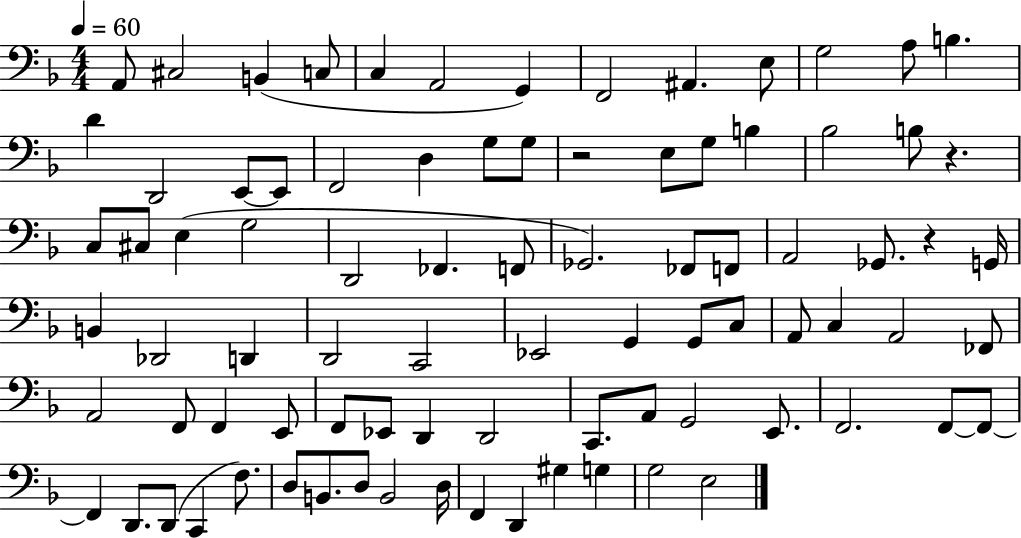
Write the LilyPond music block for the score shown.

{
  \clef bass
  \numericTimeSignature
  \time 4/4
  \key f \major
  \tempo 4 = 60
  a,8 cis2 b,4( c8 | c4 a,2 g,4) | f,2 ais,4. e8 | g2 a8 b4. | \break d'4 d,2 e,8~ e,8 | f,2 d4 g8 g8 | r2 e8 g8 b4 | bes2 b8 r4. | \break c8 cis8 e4( g2 | d,2 fes,4. f,8 | ges,2.) fes,8 f,8 | a,2 ges,8. r4 g,16 | \break b,4 des,2 d,4 | d,2 c,2 | ees,2 g,4 g,8 c8 | a,8 c4 a,2 fes,8 | \break a,2 f,8 f,4 e,8 | f,8 ees,8 d,4 d,2 | c,8. a,8 g,2 e,8. | f,2. f,8~ f,8~ | \break f,4 d,8. d,8( c,4 f8.) | d8 b,8. d8 b,2 d16 | f,4 d,4 gis4 g4 | g2 e2 | \break \bar "|."
}